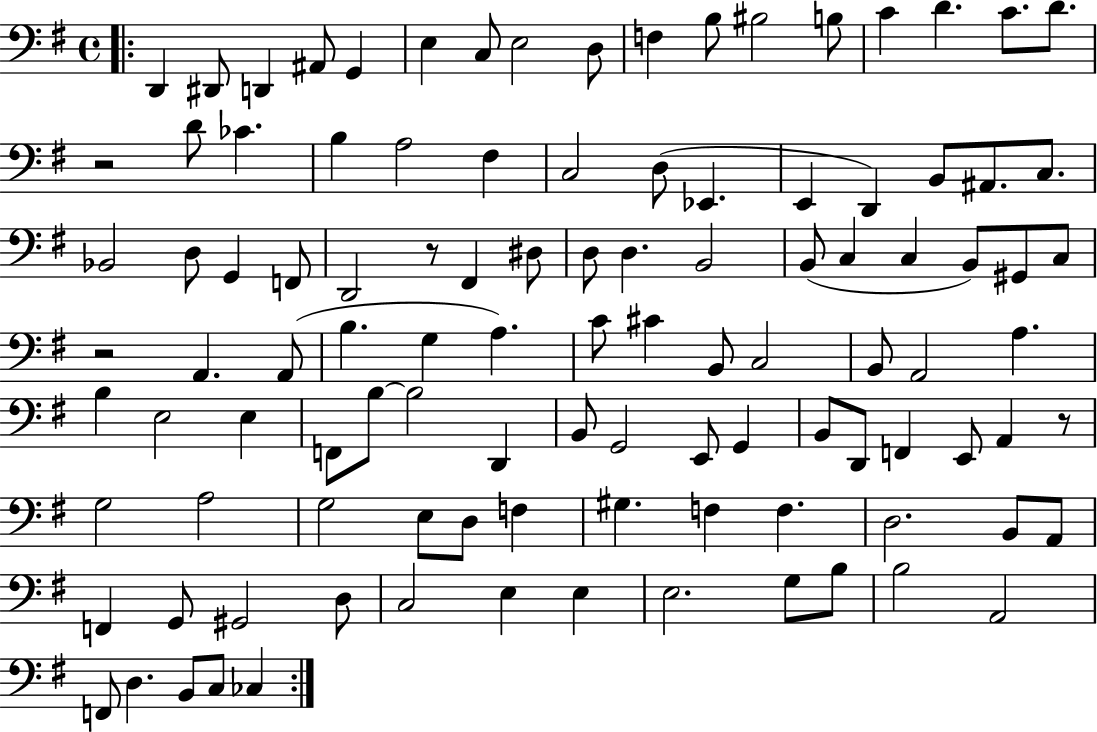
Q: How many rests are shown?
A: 4